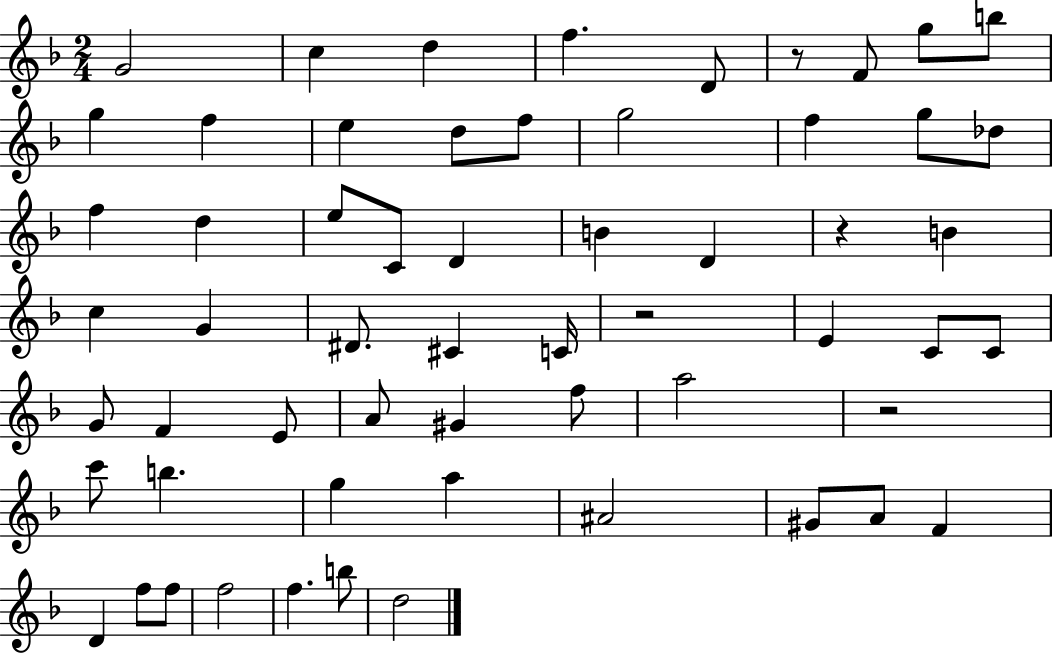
G4/h C5/q D5/q F5/q. D4/e R/e F4/e G5/e B5/e G5/q F5/q E5/q D5/e F5/e G5/h F5/q G5/e Db5/e F5/q D5/q E5/e C4/e D4/q B4/q D4/q R/q B4/q C5/q G4/q D#4/e. C#4/q C4/s R/h E4/q C4/e C4/e G4/e F4/q E4/e A4/e G#4/q F5/e A5/h R/h C6/e B5/q. G5/q A5/q A#4/h G#4/e A4/e F4/q D4/q F5/e F5/e F5/h F5/q. B5/e D5/h